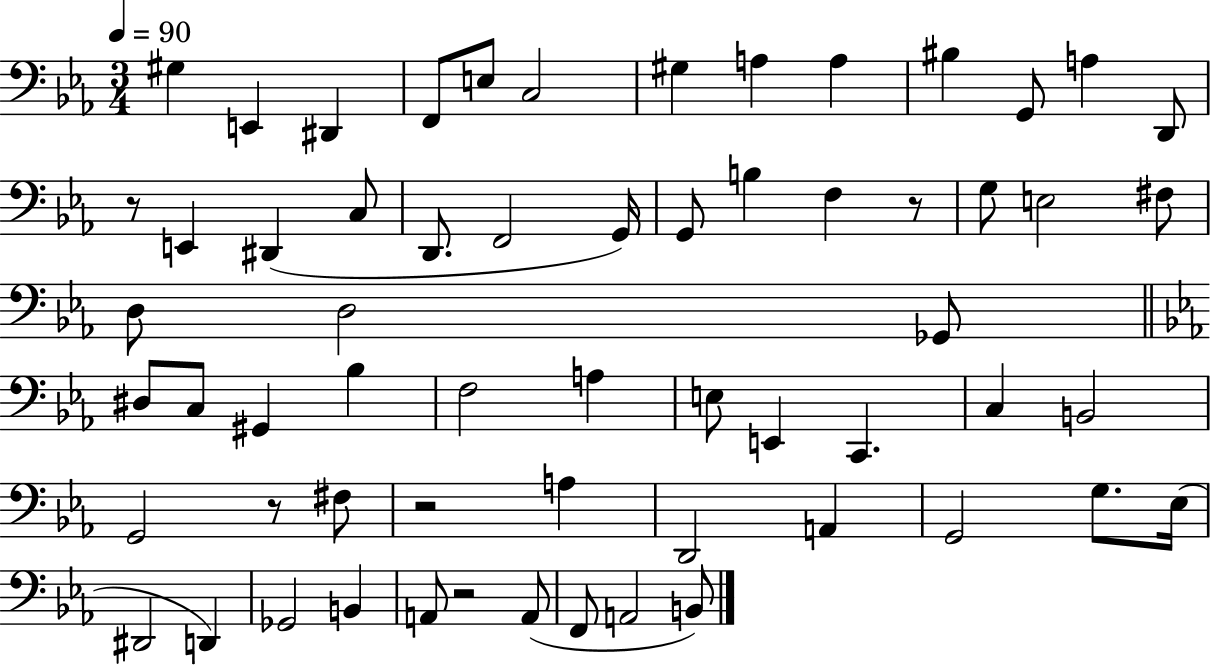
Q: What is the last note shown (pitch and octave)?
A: B2